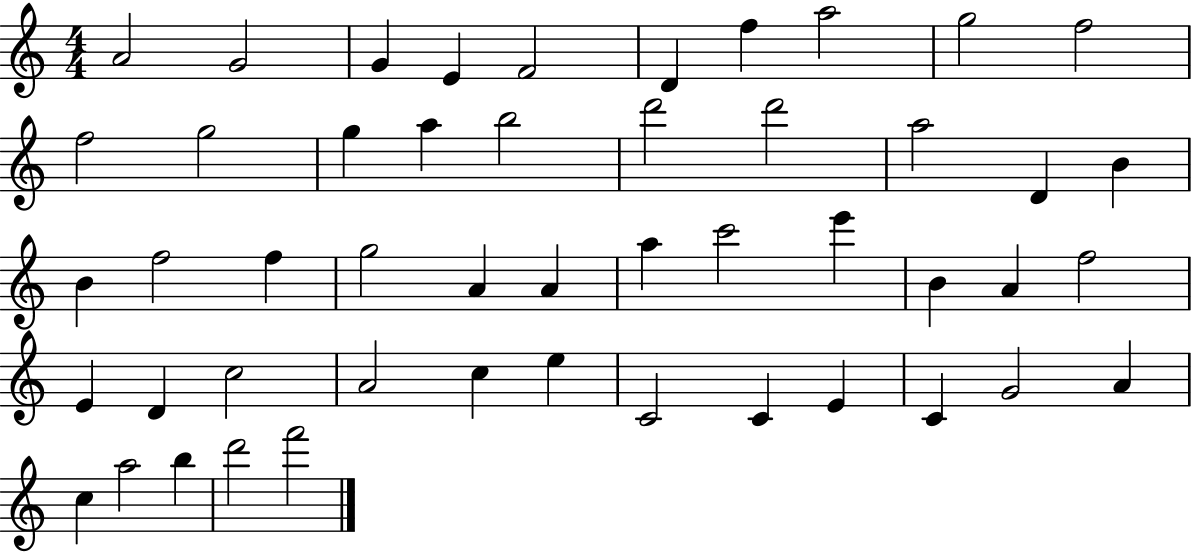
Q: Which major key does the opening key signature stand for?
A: C major